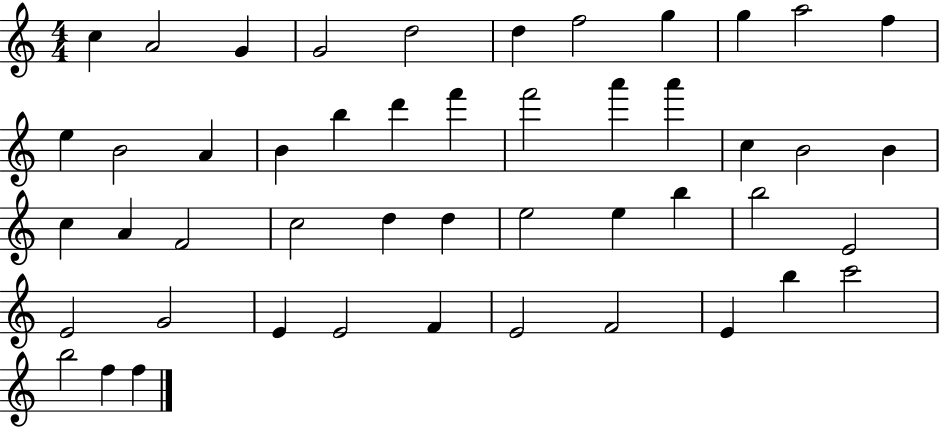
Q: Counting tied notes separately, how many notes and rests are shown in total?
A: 48